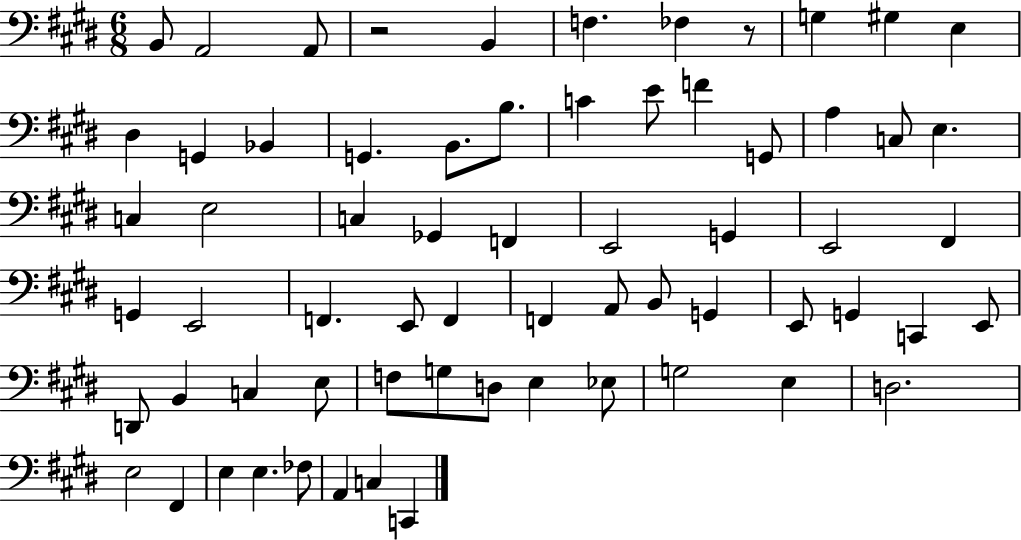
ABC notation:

X:1
T:
M:6/8
L:1/8
K:E clef=bass
B,, A,,4 A,, | z4 B,,2 | =F,3 _F,2 z | =G,2 ^G,2 E,2 |
D,2 =G,,2 _B,,2 | =G,,3 B,,3/2 B,3/2 | =C2 E =F2 =G,, | A,2 =C, E,3 |
=C,2 E,4 | =C,2 _G,,2 =F,,2 | E,,4 =G,,2 | E,,4 F,,2 |
=G,,2 E,,4 | =F,,3 E,, =F,,2 | =F,,2 A,, B,, =G,,2 | E,, =G,,2 =C,,2 E,, |
=D,, B,,2 =C,2 E, | =F, =G, =D, E,2 _E, | =G,4 E,2 | =D,6 |
E,4 F,,2 | E,2 E,3 _F, | A,,2 =C,2 =C,,2 |]